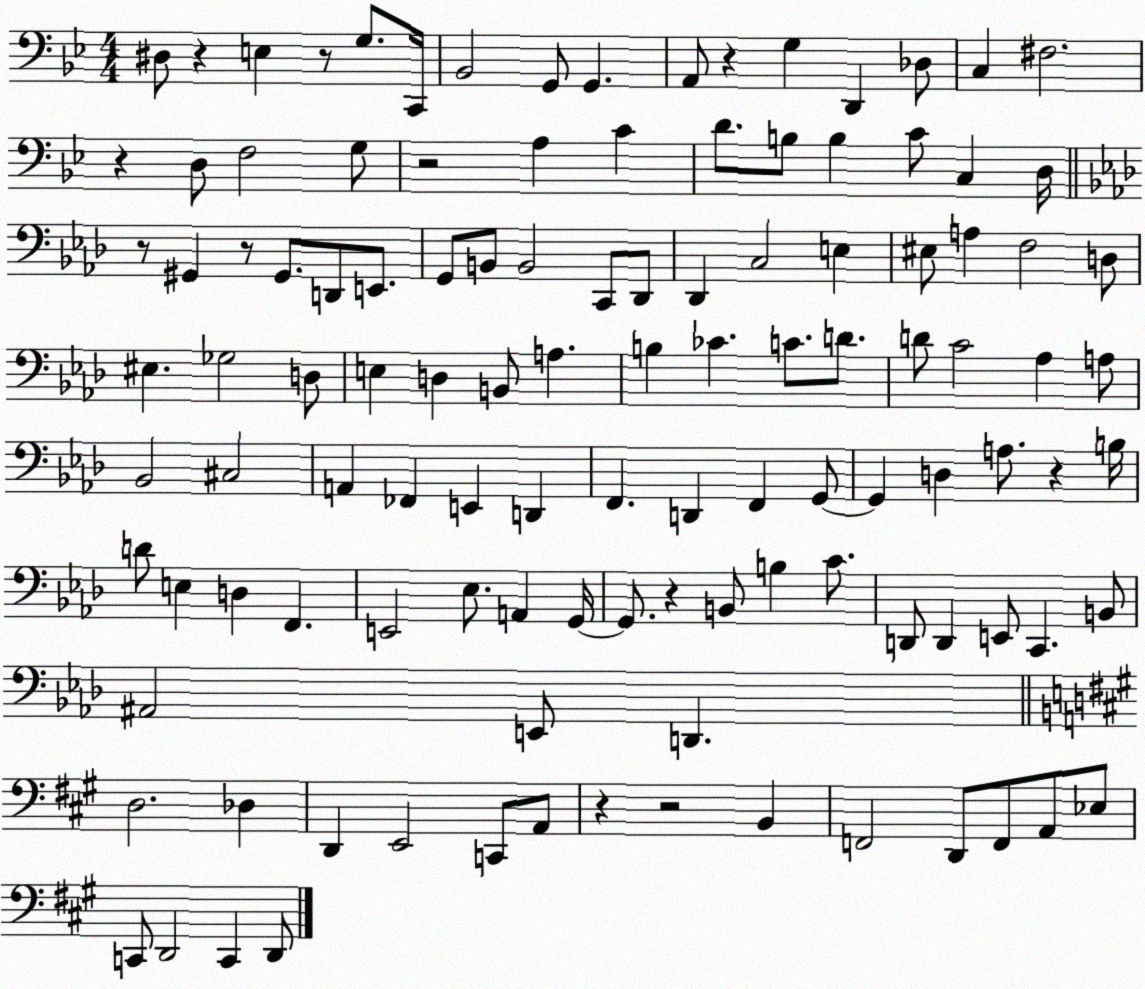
X:1
T:
M:4/4
L:1/8
K:Bb clef=bass
^D, z2 =E,2 z G,3/2 C,,/2 | B,,4 G,, G,,3 | A,, z2 G,2 D,,2 _D, | C,2 ^F,6 |
z2 D, F,4 G, | z4 A,2 C2 | D3/2 =B, =B,2 C C,2 D,/2 ||
K:Ab clef=bass
z ^G,,2 z ^G,,3/2 =D,, =E,,3/2 | G,, =B,, =B,,4 C,, D,, | D,,2 C,4 =E,2 | ^E, =A,2 F,4 =D, |
^E,3 _G,4 =D, | =E,2 =D,2 =B,, =A,3 | =B,2 _C3 =C3/2 =D3/2 | =D C4 A,2 =A, |
B,,4 ^C,4 | =A,,2 _F,,2 =E,,2 =D,,2 | F,,3 =D,,2 F,,2 G,,- | G,,2 =D,2 =A,3/2 z2 =B,/2 |
=D =E,2 =D,2 F,,3 | =E,,4 _E,3/2 =A,,2 G,,/2- | G,,3/2 z2 =B,, =B,2 C3/2 | =D,, =D,,2 =E,, C,,3 =B,, |
^A,,4 =E,, =D,,3 ||
K:A clef=bass
D,6 _D,2 | D,,2 E,,4 =C,, A,, | z2 z4 B,,2 | =F,,4 D,, =F,, A,, _E, |
=C,, D,,4 =C,,2 D,, |]